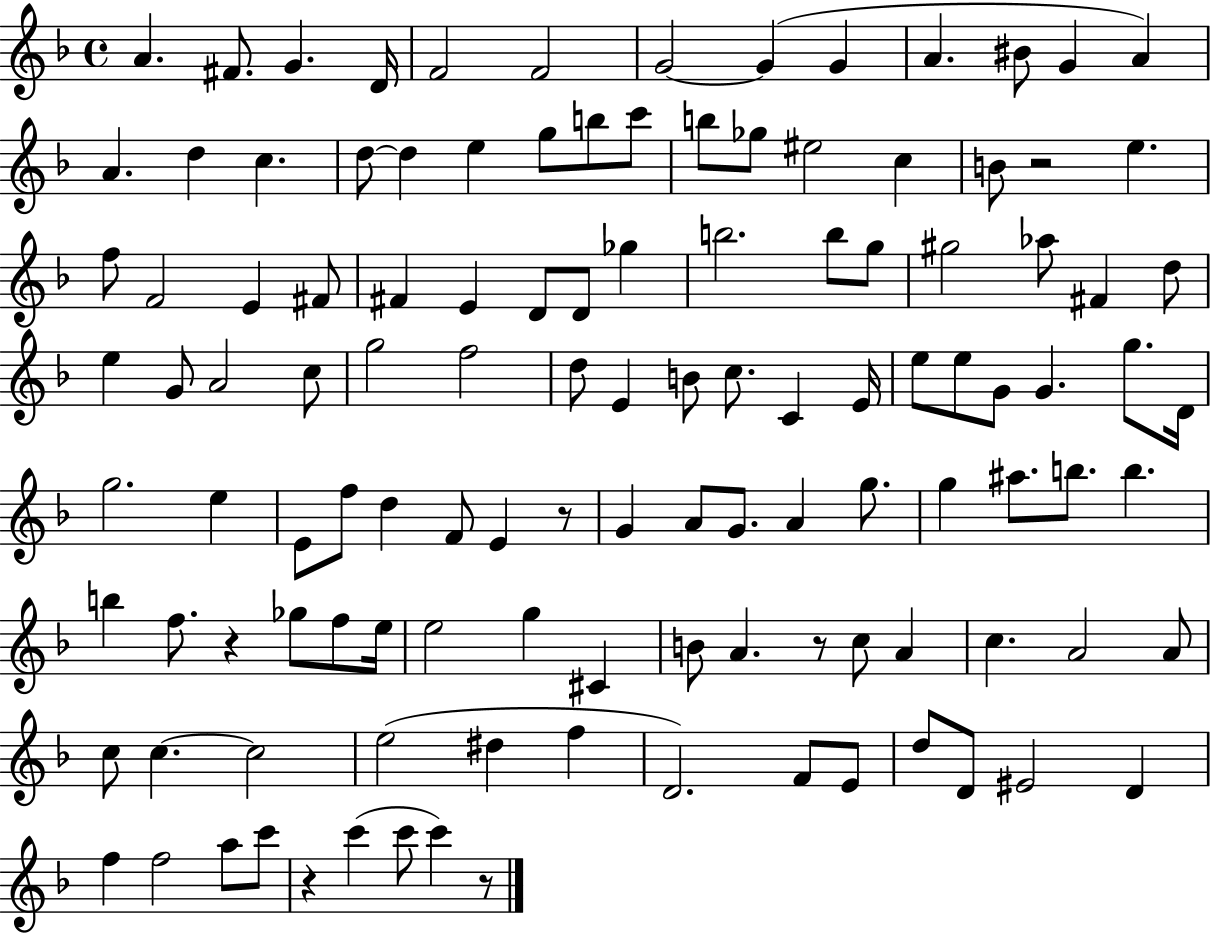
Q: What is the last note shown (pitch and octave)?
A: C6